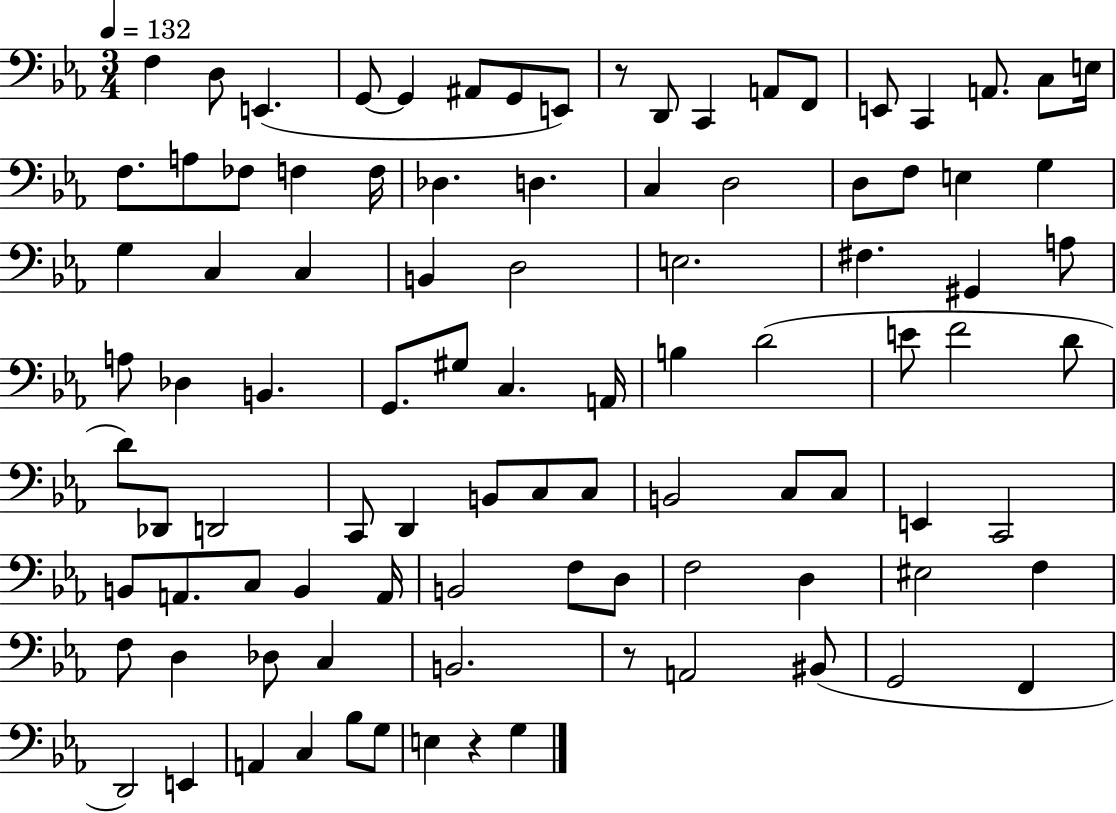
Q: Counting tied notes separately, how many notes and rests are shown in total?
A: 96